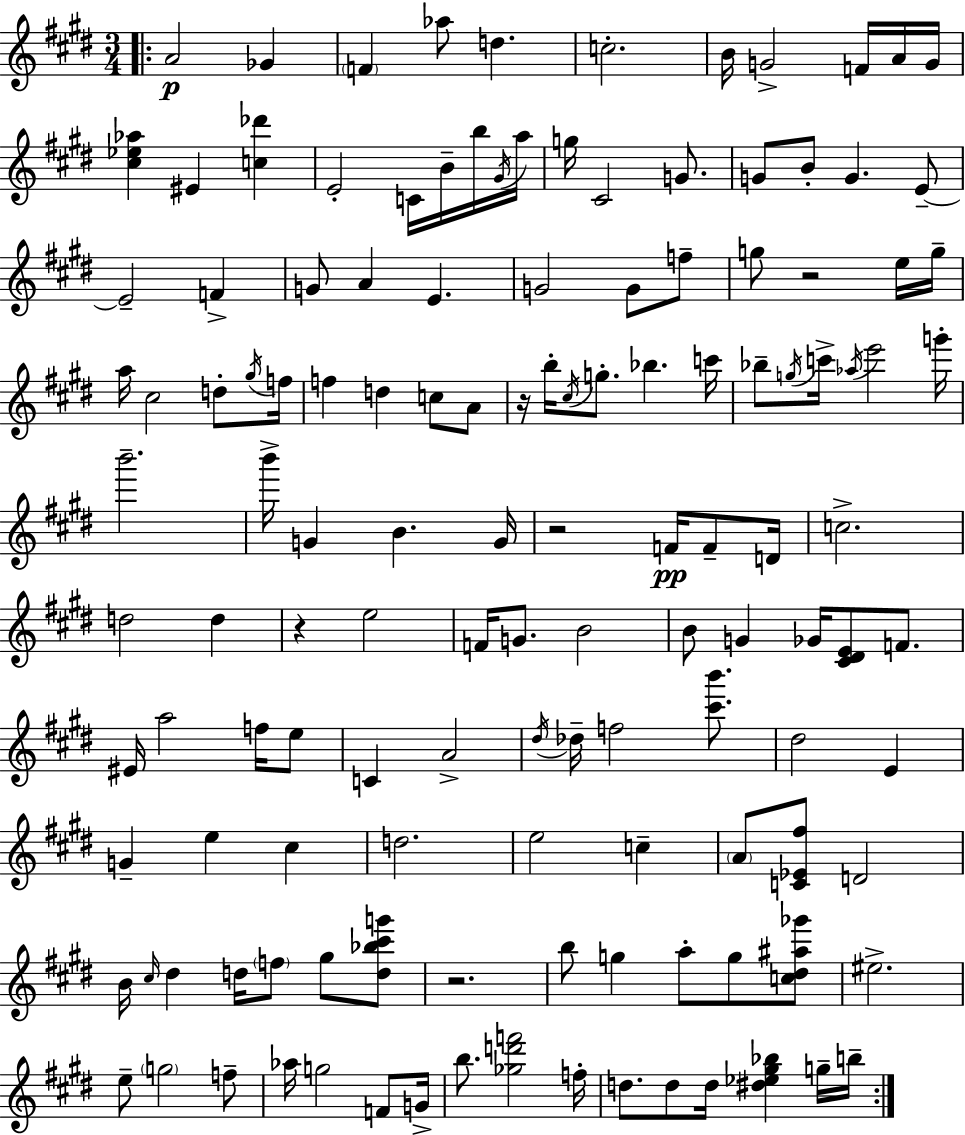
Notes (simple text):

A4/h Gb4/q F4/q Ab5/e D5/q. C5/h. B4/s G4/h F4/s A4/s G4/s [C#5,Eb5,Ab5]/q E#4/q [C5,Db6]/q E4/h C4/s B4/s B5/s {G#4/s} A5/s G5/s C#4/h G4/e. G4/e B4/e G4/q. E4/e E4/h F4/q G4/e A4/q E4/q. G4/h G4/e F5/e G5/e R/h E5/s G5/s A5/s C#5/h D5/e {G#5/s} F5/s F5/q D5/q C5/e A4/e R/s B5/s {C#5/s} G5/e. Bb5/q. C6/s Bb5/e {G5/s} C6/s {Ab5/s} E6/h G6/s B6/h. B6/s G4/q B4/q. G4/s R/h F4/s F4/e D4/s C5/h. D5/h D5/q R/q E5/h F4/s G4/e. B4/h B4/e G4/q Gb4/s [C#4,D#4,E4]/e F4/e. E#4/s A5/h F5/s E5/e C4/q A4/h {D#5/s} Db5/s F5/h [C#6,B6]/e. D#5/h E4/q G4/q E5/q C#5/q D5/h. E5/h C5/q A4/e [C4,Eb4,F#5]/e D4/h B4/s {C#5/s} D#5/q D5/s F5/e G#5/e [D5,Bb5,C#6,G6]/e R/h. B5/e G5/q A5/e G5/e [C5,D#5,A#5,Gb6]/e E#5/h. E5/e G5/h F5/e Ab5/s G5/h F4/e G4/s B5/e. [Gb5,D6,F6]/h F5/s D5/e. D5/e D5/s [D#5,Eb5,G#5,Bb5]/q G5/s B5/s